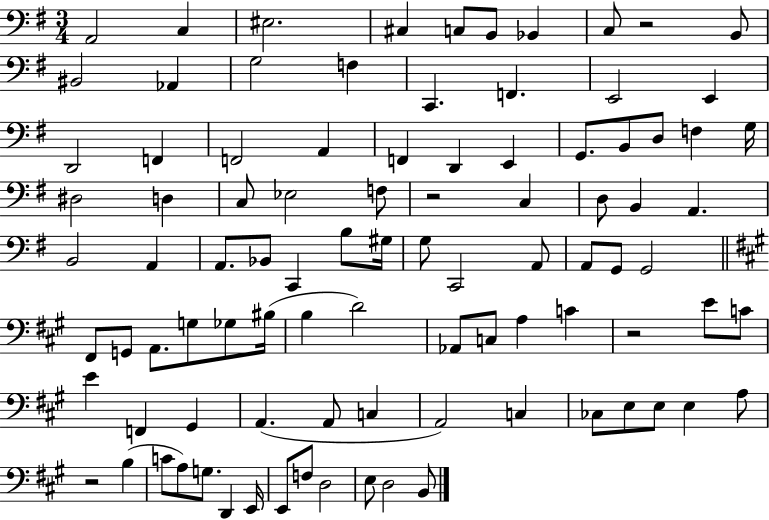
A2/h C3/q E#3/h. C#3/q C3/e B2/e Bb2/q C3/e R/h B2/e B#2/h Ab2/q G3/h F3/q C2/q. F2/q. E2/h E2/q D2/h F2/q F2/h A2/q F2/q D2/q E2/q G2/e. B2/e D3/e F3/q G3/s D#3/h D3/q C3/e Eb3/h F3/e R/h C3/q D3/e B2/q A2/q. B2/h A2/q A2/e. Bb2/e C2/q B3/e G#3/s G3/e C2/h A2/e A2/e G2/e G2/h F#2/e G2/e A2/e. G3/e Gb3/e B#3/s B3/q D4/h Ab2/e C3/e A3/q C4/q R/h E4/e C4/e E4/q F2/q G#2/q A2/q. A2/e C3/q A2/h C3/q Cb3/e E3/e E3/e E3/q A3/e R/h B3/q C4/e A3/e G3/e. D2/q E2/s E2/e F3/e D3/h E3/e D3/h B2/e